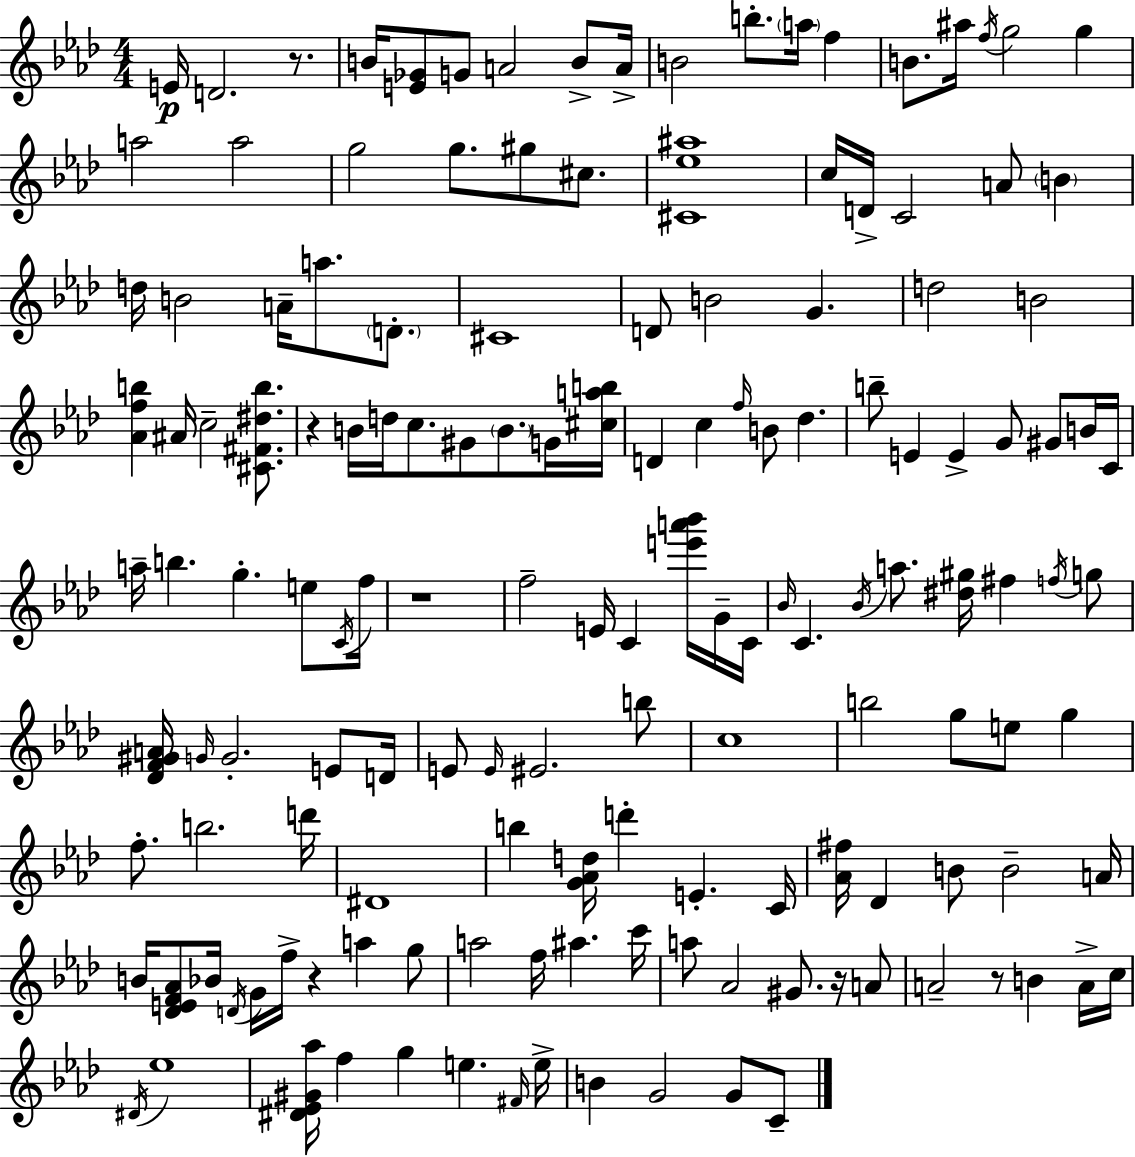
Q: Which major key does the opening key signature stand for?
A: Ab major